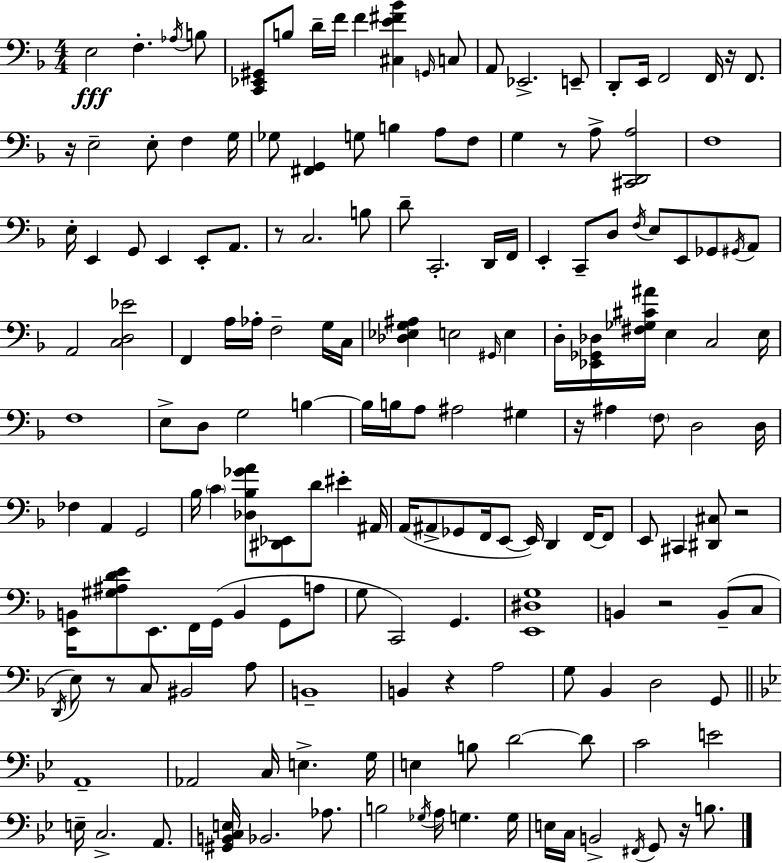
{
  \clef bass
  \numericTimeSignature
  \time 4/4
  \key f \major
  e2\fff f4.-. \acciaccatura { aes16 } b8 | <c, ees, gis,>8 b8 d'16-- f'16 f'4 <cis e' fis' bes'>4 \grace { g,16 } c8 | a,8 ees,2.-> e,8-- | d,8-. e,16 f,2 f,16 r16 f,8. | \break r16 e2-- e8-. f4 g16 | ges8 <fis, g,>4 g8 b4 a8 f8 | g4 r8 a8-> <cis, d, a>2 | f1 | \break e16-. e,4 g,8 e,4 e,8-. a,8. | r8 c2. b8 | d'8-- c,2.-. d,16 f,16 | e,4-. c,8-- d8 \acciaccatura { f16 } e8 e,8 ges,8 \acciaccatura { gis,16 } a,8 | \break a,2 <c d ees'>2 | f,4 a16 aes16-. f2-- g16 c16 | <des ees g ais>4 e2 \grace { gis,16 } e4 | d16-. <ees, ges, des>16 <fis ges cis' ais'>16 e4 c2 e16 | \break f1 | e8-> d8 g2 b4~ | b16 b16 a8 ais2 gis4 | r16 ais4 \parenthesize f8 d2 d16 | \break fes4 a,4 g,2 | bes16 \parenthesize c'4 <des bes ges' a'>8 <dis, ees,>8 d'8 eis'4-. ais,16 | a,16( ais,8-> ges,8 f,16 e,8~ e,16) d,4 f,16~ f,8 | e,8 cis,4 <dis, cis>8 r2 | \break <e, b,>16 <gis ais d' e'>8 e,8. f,16 g,16( b,4 g,8 a8 | g8 c,2) g,4. | <e, dis g>1 | b,4 r2 b,8--( c8 | \break \acciaccatura { d,16 } e8) r8 c8 bis,2 a8 | b,1-- | b,4 r4 a2 | g8 bes,4 d2 g,8 | \break \bar "||" \break \key bes \major a,1-- | aes,2 c16 e4.-> g16 | e4 b8 d'2~ d'8 | c'2 e'2 | \break e16-- c2.-> a,8. | <gis, b, c e>16 bes,2. aes8. | b2 \acciaccatura { ges16 } a16 g4. g16 | e16 c16 b,2-> \acciaccatura { fis,16 } g,8 r16 b8. | \break \bar "|."
}